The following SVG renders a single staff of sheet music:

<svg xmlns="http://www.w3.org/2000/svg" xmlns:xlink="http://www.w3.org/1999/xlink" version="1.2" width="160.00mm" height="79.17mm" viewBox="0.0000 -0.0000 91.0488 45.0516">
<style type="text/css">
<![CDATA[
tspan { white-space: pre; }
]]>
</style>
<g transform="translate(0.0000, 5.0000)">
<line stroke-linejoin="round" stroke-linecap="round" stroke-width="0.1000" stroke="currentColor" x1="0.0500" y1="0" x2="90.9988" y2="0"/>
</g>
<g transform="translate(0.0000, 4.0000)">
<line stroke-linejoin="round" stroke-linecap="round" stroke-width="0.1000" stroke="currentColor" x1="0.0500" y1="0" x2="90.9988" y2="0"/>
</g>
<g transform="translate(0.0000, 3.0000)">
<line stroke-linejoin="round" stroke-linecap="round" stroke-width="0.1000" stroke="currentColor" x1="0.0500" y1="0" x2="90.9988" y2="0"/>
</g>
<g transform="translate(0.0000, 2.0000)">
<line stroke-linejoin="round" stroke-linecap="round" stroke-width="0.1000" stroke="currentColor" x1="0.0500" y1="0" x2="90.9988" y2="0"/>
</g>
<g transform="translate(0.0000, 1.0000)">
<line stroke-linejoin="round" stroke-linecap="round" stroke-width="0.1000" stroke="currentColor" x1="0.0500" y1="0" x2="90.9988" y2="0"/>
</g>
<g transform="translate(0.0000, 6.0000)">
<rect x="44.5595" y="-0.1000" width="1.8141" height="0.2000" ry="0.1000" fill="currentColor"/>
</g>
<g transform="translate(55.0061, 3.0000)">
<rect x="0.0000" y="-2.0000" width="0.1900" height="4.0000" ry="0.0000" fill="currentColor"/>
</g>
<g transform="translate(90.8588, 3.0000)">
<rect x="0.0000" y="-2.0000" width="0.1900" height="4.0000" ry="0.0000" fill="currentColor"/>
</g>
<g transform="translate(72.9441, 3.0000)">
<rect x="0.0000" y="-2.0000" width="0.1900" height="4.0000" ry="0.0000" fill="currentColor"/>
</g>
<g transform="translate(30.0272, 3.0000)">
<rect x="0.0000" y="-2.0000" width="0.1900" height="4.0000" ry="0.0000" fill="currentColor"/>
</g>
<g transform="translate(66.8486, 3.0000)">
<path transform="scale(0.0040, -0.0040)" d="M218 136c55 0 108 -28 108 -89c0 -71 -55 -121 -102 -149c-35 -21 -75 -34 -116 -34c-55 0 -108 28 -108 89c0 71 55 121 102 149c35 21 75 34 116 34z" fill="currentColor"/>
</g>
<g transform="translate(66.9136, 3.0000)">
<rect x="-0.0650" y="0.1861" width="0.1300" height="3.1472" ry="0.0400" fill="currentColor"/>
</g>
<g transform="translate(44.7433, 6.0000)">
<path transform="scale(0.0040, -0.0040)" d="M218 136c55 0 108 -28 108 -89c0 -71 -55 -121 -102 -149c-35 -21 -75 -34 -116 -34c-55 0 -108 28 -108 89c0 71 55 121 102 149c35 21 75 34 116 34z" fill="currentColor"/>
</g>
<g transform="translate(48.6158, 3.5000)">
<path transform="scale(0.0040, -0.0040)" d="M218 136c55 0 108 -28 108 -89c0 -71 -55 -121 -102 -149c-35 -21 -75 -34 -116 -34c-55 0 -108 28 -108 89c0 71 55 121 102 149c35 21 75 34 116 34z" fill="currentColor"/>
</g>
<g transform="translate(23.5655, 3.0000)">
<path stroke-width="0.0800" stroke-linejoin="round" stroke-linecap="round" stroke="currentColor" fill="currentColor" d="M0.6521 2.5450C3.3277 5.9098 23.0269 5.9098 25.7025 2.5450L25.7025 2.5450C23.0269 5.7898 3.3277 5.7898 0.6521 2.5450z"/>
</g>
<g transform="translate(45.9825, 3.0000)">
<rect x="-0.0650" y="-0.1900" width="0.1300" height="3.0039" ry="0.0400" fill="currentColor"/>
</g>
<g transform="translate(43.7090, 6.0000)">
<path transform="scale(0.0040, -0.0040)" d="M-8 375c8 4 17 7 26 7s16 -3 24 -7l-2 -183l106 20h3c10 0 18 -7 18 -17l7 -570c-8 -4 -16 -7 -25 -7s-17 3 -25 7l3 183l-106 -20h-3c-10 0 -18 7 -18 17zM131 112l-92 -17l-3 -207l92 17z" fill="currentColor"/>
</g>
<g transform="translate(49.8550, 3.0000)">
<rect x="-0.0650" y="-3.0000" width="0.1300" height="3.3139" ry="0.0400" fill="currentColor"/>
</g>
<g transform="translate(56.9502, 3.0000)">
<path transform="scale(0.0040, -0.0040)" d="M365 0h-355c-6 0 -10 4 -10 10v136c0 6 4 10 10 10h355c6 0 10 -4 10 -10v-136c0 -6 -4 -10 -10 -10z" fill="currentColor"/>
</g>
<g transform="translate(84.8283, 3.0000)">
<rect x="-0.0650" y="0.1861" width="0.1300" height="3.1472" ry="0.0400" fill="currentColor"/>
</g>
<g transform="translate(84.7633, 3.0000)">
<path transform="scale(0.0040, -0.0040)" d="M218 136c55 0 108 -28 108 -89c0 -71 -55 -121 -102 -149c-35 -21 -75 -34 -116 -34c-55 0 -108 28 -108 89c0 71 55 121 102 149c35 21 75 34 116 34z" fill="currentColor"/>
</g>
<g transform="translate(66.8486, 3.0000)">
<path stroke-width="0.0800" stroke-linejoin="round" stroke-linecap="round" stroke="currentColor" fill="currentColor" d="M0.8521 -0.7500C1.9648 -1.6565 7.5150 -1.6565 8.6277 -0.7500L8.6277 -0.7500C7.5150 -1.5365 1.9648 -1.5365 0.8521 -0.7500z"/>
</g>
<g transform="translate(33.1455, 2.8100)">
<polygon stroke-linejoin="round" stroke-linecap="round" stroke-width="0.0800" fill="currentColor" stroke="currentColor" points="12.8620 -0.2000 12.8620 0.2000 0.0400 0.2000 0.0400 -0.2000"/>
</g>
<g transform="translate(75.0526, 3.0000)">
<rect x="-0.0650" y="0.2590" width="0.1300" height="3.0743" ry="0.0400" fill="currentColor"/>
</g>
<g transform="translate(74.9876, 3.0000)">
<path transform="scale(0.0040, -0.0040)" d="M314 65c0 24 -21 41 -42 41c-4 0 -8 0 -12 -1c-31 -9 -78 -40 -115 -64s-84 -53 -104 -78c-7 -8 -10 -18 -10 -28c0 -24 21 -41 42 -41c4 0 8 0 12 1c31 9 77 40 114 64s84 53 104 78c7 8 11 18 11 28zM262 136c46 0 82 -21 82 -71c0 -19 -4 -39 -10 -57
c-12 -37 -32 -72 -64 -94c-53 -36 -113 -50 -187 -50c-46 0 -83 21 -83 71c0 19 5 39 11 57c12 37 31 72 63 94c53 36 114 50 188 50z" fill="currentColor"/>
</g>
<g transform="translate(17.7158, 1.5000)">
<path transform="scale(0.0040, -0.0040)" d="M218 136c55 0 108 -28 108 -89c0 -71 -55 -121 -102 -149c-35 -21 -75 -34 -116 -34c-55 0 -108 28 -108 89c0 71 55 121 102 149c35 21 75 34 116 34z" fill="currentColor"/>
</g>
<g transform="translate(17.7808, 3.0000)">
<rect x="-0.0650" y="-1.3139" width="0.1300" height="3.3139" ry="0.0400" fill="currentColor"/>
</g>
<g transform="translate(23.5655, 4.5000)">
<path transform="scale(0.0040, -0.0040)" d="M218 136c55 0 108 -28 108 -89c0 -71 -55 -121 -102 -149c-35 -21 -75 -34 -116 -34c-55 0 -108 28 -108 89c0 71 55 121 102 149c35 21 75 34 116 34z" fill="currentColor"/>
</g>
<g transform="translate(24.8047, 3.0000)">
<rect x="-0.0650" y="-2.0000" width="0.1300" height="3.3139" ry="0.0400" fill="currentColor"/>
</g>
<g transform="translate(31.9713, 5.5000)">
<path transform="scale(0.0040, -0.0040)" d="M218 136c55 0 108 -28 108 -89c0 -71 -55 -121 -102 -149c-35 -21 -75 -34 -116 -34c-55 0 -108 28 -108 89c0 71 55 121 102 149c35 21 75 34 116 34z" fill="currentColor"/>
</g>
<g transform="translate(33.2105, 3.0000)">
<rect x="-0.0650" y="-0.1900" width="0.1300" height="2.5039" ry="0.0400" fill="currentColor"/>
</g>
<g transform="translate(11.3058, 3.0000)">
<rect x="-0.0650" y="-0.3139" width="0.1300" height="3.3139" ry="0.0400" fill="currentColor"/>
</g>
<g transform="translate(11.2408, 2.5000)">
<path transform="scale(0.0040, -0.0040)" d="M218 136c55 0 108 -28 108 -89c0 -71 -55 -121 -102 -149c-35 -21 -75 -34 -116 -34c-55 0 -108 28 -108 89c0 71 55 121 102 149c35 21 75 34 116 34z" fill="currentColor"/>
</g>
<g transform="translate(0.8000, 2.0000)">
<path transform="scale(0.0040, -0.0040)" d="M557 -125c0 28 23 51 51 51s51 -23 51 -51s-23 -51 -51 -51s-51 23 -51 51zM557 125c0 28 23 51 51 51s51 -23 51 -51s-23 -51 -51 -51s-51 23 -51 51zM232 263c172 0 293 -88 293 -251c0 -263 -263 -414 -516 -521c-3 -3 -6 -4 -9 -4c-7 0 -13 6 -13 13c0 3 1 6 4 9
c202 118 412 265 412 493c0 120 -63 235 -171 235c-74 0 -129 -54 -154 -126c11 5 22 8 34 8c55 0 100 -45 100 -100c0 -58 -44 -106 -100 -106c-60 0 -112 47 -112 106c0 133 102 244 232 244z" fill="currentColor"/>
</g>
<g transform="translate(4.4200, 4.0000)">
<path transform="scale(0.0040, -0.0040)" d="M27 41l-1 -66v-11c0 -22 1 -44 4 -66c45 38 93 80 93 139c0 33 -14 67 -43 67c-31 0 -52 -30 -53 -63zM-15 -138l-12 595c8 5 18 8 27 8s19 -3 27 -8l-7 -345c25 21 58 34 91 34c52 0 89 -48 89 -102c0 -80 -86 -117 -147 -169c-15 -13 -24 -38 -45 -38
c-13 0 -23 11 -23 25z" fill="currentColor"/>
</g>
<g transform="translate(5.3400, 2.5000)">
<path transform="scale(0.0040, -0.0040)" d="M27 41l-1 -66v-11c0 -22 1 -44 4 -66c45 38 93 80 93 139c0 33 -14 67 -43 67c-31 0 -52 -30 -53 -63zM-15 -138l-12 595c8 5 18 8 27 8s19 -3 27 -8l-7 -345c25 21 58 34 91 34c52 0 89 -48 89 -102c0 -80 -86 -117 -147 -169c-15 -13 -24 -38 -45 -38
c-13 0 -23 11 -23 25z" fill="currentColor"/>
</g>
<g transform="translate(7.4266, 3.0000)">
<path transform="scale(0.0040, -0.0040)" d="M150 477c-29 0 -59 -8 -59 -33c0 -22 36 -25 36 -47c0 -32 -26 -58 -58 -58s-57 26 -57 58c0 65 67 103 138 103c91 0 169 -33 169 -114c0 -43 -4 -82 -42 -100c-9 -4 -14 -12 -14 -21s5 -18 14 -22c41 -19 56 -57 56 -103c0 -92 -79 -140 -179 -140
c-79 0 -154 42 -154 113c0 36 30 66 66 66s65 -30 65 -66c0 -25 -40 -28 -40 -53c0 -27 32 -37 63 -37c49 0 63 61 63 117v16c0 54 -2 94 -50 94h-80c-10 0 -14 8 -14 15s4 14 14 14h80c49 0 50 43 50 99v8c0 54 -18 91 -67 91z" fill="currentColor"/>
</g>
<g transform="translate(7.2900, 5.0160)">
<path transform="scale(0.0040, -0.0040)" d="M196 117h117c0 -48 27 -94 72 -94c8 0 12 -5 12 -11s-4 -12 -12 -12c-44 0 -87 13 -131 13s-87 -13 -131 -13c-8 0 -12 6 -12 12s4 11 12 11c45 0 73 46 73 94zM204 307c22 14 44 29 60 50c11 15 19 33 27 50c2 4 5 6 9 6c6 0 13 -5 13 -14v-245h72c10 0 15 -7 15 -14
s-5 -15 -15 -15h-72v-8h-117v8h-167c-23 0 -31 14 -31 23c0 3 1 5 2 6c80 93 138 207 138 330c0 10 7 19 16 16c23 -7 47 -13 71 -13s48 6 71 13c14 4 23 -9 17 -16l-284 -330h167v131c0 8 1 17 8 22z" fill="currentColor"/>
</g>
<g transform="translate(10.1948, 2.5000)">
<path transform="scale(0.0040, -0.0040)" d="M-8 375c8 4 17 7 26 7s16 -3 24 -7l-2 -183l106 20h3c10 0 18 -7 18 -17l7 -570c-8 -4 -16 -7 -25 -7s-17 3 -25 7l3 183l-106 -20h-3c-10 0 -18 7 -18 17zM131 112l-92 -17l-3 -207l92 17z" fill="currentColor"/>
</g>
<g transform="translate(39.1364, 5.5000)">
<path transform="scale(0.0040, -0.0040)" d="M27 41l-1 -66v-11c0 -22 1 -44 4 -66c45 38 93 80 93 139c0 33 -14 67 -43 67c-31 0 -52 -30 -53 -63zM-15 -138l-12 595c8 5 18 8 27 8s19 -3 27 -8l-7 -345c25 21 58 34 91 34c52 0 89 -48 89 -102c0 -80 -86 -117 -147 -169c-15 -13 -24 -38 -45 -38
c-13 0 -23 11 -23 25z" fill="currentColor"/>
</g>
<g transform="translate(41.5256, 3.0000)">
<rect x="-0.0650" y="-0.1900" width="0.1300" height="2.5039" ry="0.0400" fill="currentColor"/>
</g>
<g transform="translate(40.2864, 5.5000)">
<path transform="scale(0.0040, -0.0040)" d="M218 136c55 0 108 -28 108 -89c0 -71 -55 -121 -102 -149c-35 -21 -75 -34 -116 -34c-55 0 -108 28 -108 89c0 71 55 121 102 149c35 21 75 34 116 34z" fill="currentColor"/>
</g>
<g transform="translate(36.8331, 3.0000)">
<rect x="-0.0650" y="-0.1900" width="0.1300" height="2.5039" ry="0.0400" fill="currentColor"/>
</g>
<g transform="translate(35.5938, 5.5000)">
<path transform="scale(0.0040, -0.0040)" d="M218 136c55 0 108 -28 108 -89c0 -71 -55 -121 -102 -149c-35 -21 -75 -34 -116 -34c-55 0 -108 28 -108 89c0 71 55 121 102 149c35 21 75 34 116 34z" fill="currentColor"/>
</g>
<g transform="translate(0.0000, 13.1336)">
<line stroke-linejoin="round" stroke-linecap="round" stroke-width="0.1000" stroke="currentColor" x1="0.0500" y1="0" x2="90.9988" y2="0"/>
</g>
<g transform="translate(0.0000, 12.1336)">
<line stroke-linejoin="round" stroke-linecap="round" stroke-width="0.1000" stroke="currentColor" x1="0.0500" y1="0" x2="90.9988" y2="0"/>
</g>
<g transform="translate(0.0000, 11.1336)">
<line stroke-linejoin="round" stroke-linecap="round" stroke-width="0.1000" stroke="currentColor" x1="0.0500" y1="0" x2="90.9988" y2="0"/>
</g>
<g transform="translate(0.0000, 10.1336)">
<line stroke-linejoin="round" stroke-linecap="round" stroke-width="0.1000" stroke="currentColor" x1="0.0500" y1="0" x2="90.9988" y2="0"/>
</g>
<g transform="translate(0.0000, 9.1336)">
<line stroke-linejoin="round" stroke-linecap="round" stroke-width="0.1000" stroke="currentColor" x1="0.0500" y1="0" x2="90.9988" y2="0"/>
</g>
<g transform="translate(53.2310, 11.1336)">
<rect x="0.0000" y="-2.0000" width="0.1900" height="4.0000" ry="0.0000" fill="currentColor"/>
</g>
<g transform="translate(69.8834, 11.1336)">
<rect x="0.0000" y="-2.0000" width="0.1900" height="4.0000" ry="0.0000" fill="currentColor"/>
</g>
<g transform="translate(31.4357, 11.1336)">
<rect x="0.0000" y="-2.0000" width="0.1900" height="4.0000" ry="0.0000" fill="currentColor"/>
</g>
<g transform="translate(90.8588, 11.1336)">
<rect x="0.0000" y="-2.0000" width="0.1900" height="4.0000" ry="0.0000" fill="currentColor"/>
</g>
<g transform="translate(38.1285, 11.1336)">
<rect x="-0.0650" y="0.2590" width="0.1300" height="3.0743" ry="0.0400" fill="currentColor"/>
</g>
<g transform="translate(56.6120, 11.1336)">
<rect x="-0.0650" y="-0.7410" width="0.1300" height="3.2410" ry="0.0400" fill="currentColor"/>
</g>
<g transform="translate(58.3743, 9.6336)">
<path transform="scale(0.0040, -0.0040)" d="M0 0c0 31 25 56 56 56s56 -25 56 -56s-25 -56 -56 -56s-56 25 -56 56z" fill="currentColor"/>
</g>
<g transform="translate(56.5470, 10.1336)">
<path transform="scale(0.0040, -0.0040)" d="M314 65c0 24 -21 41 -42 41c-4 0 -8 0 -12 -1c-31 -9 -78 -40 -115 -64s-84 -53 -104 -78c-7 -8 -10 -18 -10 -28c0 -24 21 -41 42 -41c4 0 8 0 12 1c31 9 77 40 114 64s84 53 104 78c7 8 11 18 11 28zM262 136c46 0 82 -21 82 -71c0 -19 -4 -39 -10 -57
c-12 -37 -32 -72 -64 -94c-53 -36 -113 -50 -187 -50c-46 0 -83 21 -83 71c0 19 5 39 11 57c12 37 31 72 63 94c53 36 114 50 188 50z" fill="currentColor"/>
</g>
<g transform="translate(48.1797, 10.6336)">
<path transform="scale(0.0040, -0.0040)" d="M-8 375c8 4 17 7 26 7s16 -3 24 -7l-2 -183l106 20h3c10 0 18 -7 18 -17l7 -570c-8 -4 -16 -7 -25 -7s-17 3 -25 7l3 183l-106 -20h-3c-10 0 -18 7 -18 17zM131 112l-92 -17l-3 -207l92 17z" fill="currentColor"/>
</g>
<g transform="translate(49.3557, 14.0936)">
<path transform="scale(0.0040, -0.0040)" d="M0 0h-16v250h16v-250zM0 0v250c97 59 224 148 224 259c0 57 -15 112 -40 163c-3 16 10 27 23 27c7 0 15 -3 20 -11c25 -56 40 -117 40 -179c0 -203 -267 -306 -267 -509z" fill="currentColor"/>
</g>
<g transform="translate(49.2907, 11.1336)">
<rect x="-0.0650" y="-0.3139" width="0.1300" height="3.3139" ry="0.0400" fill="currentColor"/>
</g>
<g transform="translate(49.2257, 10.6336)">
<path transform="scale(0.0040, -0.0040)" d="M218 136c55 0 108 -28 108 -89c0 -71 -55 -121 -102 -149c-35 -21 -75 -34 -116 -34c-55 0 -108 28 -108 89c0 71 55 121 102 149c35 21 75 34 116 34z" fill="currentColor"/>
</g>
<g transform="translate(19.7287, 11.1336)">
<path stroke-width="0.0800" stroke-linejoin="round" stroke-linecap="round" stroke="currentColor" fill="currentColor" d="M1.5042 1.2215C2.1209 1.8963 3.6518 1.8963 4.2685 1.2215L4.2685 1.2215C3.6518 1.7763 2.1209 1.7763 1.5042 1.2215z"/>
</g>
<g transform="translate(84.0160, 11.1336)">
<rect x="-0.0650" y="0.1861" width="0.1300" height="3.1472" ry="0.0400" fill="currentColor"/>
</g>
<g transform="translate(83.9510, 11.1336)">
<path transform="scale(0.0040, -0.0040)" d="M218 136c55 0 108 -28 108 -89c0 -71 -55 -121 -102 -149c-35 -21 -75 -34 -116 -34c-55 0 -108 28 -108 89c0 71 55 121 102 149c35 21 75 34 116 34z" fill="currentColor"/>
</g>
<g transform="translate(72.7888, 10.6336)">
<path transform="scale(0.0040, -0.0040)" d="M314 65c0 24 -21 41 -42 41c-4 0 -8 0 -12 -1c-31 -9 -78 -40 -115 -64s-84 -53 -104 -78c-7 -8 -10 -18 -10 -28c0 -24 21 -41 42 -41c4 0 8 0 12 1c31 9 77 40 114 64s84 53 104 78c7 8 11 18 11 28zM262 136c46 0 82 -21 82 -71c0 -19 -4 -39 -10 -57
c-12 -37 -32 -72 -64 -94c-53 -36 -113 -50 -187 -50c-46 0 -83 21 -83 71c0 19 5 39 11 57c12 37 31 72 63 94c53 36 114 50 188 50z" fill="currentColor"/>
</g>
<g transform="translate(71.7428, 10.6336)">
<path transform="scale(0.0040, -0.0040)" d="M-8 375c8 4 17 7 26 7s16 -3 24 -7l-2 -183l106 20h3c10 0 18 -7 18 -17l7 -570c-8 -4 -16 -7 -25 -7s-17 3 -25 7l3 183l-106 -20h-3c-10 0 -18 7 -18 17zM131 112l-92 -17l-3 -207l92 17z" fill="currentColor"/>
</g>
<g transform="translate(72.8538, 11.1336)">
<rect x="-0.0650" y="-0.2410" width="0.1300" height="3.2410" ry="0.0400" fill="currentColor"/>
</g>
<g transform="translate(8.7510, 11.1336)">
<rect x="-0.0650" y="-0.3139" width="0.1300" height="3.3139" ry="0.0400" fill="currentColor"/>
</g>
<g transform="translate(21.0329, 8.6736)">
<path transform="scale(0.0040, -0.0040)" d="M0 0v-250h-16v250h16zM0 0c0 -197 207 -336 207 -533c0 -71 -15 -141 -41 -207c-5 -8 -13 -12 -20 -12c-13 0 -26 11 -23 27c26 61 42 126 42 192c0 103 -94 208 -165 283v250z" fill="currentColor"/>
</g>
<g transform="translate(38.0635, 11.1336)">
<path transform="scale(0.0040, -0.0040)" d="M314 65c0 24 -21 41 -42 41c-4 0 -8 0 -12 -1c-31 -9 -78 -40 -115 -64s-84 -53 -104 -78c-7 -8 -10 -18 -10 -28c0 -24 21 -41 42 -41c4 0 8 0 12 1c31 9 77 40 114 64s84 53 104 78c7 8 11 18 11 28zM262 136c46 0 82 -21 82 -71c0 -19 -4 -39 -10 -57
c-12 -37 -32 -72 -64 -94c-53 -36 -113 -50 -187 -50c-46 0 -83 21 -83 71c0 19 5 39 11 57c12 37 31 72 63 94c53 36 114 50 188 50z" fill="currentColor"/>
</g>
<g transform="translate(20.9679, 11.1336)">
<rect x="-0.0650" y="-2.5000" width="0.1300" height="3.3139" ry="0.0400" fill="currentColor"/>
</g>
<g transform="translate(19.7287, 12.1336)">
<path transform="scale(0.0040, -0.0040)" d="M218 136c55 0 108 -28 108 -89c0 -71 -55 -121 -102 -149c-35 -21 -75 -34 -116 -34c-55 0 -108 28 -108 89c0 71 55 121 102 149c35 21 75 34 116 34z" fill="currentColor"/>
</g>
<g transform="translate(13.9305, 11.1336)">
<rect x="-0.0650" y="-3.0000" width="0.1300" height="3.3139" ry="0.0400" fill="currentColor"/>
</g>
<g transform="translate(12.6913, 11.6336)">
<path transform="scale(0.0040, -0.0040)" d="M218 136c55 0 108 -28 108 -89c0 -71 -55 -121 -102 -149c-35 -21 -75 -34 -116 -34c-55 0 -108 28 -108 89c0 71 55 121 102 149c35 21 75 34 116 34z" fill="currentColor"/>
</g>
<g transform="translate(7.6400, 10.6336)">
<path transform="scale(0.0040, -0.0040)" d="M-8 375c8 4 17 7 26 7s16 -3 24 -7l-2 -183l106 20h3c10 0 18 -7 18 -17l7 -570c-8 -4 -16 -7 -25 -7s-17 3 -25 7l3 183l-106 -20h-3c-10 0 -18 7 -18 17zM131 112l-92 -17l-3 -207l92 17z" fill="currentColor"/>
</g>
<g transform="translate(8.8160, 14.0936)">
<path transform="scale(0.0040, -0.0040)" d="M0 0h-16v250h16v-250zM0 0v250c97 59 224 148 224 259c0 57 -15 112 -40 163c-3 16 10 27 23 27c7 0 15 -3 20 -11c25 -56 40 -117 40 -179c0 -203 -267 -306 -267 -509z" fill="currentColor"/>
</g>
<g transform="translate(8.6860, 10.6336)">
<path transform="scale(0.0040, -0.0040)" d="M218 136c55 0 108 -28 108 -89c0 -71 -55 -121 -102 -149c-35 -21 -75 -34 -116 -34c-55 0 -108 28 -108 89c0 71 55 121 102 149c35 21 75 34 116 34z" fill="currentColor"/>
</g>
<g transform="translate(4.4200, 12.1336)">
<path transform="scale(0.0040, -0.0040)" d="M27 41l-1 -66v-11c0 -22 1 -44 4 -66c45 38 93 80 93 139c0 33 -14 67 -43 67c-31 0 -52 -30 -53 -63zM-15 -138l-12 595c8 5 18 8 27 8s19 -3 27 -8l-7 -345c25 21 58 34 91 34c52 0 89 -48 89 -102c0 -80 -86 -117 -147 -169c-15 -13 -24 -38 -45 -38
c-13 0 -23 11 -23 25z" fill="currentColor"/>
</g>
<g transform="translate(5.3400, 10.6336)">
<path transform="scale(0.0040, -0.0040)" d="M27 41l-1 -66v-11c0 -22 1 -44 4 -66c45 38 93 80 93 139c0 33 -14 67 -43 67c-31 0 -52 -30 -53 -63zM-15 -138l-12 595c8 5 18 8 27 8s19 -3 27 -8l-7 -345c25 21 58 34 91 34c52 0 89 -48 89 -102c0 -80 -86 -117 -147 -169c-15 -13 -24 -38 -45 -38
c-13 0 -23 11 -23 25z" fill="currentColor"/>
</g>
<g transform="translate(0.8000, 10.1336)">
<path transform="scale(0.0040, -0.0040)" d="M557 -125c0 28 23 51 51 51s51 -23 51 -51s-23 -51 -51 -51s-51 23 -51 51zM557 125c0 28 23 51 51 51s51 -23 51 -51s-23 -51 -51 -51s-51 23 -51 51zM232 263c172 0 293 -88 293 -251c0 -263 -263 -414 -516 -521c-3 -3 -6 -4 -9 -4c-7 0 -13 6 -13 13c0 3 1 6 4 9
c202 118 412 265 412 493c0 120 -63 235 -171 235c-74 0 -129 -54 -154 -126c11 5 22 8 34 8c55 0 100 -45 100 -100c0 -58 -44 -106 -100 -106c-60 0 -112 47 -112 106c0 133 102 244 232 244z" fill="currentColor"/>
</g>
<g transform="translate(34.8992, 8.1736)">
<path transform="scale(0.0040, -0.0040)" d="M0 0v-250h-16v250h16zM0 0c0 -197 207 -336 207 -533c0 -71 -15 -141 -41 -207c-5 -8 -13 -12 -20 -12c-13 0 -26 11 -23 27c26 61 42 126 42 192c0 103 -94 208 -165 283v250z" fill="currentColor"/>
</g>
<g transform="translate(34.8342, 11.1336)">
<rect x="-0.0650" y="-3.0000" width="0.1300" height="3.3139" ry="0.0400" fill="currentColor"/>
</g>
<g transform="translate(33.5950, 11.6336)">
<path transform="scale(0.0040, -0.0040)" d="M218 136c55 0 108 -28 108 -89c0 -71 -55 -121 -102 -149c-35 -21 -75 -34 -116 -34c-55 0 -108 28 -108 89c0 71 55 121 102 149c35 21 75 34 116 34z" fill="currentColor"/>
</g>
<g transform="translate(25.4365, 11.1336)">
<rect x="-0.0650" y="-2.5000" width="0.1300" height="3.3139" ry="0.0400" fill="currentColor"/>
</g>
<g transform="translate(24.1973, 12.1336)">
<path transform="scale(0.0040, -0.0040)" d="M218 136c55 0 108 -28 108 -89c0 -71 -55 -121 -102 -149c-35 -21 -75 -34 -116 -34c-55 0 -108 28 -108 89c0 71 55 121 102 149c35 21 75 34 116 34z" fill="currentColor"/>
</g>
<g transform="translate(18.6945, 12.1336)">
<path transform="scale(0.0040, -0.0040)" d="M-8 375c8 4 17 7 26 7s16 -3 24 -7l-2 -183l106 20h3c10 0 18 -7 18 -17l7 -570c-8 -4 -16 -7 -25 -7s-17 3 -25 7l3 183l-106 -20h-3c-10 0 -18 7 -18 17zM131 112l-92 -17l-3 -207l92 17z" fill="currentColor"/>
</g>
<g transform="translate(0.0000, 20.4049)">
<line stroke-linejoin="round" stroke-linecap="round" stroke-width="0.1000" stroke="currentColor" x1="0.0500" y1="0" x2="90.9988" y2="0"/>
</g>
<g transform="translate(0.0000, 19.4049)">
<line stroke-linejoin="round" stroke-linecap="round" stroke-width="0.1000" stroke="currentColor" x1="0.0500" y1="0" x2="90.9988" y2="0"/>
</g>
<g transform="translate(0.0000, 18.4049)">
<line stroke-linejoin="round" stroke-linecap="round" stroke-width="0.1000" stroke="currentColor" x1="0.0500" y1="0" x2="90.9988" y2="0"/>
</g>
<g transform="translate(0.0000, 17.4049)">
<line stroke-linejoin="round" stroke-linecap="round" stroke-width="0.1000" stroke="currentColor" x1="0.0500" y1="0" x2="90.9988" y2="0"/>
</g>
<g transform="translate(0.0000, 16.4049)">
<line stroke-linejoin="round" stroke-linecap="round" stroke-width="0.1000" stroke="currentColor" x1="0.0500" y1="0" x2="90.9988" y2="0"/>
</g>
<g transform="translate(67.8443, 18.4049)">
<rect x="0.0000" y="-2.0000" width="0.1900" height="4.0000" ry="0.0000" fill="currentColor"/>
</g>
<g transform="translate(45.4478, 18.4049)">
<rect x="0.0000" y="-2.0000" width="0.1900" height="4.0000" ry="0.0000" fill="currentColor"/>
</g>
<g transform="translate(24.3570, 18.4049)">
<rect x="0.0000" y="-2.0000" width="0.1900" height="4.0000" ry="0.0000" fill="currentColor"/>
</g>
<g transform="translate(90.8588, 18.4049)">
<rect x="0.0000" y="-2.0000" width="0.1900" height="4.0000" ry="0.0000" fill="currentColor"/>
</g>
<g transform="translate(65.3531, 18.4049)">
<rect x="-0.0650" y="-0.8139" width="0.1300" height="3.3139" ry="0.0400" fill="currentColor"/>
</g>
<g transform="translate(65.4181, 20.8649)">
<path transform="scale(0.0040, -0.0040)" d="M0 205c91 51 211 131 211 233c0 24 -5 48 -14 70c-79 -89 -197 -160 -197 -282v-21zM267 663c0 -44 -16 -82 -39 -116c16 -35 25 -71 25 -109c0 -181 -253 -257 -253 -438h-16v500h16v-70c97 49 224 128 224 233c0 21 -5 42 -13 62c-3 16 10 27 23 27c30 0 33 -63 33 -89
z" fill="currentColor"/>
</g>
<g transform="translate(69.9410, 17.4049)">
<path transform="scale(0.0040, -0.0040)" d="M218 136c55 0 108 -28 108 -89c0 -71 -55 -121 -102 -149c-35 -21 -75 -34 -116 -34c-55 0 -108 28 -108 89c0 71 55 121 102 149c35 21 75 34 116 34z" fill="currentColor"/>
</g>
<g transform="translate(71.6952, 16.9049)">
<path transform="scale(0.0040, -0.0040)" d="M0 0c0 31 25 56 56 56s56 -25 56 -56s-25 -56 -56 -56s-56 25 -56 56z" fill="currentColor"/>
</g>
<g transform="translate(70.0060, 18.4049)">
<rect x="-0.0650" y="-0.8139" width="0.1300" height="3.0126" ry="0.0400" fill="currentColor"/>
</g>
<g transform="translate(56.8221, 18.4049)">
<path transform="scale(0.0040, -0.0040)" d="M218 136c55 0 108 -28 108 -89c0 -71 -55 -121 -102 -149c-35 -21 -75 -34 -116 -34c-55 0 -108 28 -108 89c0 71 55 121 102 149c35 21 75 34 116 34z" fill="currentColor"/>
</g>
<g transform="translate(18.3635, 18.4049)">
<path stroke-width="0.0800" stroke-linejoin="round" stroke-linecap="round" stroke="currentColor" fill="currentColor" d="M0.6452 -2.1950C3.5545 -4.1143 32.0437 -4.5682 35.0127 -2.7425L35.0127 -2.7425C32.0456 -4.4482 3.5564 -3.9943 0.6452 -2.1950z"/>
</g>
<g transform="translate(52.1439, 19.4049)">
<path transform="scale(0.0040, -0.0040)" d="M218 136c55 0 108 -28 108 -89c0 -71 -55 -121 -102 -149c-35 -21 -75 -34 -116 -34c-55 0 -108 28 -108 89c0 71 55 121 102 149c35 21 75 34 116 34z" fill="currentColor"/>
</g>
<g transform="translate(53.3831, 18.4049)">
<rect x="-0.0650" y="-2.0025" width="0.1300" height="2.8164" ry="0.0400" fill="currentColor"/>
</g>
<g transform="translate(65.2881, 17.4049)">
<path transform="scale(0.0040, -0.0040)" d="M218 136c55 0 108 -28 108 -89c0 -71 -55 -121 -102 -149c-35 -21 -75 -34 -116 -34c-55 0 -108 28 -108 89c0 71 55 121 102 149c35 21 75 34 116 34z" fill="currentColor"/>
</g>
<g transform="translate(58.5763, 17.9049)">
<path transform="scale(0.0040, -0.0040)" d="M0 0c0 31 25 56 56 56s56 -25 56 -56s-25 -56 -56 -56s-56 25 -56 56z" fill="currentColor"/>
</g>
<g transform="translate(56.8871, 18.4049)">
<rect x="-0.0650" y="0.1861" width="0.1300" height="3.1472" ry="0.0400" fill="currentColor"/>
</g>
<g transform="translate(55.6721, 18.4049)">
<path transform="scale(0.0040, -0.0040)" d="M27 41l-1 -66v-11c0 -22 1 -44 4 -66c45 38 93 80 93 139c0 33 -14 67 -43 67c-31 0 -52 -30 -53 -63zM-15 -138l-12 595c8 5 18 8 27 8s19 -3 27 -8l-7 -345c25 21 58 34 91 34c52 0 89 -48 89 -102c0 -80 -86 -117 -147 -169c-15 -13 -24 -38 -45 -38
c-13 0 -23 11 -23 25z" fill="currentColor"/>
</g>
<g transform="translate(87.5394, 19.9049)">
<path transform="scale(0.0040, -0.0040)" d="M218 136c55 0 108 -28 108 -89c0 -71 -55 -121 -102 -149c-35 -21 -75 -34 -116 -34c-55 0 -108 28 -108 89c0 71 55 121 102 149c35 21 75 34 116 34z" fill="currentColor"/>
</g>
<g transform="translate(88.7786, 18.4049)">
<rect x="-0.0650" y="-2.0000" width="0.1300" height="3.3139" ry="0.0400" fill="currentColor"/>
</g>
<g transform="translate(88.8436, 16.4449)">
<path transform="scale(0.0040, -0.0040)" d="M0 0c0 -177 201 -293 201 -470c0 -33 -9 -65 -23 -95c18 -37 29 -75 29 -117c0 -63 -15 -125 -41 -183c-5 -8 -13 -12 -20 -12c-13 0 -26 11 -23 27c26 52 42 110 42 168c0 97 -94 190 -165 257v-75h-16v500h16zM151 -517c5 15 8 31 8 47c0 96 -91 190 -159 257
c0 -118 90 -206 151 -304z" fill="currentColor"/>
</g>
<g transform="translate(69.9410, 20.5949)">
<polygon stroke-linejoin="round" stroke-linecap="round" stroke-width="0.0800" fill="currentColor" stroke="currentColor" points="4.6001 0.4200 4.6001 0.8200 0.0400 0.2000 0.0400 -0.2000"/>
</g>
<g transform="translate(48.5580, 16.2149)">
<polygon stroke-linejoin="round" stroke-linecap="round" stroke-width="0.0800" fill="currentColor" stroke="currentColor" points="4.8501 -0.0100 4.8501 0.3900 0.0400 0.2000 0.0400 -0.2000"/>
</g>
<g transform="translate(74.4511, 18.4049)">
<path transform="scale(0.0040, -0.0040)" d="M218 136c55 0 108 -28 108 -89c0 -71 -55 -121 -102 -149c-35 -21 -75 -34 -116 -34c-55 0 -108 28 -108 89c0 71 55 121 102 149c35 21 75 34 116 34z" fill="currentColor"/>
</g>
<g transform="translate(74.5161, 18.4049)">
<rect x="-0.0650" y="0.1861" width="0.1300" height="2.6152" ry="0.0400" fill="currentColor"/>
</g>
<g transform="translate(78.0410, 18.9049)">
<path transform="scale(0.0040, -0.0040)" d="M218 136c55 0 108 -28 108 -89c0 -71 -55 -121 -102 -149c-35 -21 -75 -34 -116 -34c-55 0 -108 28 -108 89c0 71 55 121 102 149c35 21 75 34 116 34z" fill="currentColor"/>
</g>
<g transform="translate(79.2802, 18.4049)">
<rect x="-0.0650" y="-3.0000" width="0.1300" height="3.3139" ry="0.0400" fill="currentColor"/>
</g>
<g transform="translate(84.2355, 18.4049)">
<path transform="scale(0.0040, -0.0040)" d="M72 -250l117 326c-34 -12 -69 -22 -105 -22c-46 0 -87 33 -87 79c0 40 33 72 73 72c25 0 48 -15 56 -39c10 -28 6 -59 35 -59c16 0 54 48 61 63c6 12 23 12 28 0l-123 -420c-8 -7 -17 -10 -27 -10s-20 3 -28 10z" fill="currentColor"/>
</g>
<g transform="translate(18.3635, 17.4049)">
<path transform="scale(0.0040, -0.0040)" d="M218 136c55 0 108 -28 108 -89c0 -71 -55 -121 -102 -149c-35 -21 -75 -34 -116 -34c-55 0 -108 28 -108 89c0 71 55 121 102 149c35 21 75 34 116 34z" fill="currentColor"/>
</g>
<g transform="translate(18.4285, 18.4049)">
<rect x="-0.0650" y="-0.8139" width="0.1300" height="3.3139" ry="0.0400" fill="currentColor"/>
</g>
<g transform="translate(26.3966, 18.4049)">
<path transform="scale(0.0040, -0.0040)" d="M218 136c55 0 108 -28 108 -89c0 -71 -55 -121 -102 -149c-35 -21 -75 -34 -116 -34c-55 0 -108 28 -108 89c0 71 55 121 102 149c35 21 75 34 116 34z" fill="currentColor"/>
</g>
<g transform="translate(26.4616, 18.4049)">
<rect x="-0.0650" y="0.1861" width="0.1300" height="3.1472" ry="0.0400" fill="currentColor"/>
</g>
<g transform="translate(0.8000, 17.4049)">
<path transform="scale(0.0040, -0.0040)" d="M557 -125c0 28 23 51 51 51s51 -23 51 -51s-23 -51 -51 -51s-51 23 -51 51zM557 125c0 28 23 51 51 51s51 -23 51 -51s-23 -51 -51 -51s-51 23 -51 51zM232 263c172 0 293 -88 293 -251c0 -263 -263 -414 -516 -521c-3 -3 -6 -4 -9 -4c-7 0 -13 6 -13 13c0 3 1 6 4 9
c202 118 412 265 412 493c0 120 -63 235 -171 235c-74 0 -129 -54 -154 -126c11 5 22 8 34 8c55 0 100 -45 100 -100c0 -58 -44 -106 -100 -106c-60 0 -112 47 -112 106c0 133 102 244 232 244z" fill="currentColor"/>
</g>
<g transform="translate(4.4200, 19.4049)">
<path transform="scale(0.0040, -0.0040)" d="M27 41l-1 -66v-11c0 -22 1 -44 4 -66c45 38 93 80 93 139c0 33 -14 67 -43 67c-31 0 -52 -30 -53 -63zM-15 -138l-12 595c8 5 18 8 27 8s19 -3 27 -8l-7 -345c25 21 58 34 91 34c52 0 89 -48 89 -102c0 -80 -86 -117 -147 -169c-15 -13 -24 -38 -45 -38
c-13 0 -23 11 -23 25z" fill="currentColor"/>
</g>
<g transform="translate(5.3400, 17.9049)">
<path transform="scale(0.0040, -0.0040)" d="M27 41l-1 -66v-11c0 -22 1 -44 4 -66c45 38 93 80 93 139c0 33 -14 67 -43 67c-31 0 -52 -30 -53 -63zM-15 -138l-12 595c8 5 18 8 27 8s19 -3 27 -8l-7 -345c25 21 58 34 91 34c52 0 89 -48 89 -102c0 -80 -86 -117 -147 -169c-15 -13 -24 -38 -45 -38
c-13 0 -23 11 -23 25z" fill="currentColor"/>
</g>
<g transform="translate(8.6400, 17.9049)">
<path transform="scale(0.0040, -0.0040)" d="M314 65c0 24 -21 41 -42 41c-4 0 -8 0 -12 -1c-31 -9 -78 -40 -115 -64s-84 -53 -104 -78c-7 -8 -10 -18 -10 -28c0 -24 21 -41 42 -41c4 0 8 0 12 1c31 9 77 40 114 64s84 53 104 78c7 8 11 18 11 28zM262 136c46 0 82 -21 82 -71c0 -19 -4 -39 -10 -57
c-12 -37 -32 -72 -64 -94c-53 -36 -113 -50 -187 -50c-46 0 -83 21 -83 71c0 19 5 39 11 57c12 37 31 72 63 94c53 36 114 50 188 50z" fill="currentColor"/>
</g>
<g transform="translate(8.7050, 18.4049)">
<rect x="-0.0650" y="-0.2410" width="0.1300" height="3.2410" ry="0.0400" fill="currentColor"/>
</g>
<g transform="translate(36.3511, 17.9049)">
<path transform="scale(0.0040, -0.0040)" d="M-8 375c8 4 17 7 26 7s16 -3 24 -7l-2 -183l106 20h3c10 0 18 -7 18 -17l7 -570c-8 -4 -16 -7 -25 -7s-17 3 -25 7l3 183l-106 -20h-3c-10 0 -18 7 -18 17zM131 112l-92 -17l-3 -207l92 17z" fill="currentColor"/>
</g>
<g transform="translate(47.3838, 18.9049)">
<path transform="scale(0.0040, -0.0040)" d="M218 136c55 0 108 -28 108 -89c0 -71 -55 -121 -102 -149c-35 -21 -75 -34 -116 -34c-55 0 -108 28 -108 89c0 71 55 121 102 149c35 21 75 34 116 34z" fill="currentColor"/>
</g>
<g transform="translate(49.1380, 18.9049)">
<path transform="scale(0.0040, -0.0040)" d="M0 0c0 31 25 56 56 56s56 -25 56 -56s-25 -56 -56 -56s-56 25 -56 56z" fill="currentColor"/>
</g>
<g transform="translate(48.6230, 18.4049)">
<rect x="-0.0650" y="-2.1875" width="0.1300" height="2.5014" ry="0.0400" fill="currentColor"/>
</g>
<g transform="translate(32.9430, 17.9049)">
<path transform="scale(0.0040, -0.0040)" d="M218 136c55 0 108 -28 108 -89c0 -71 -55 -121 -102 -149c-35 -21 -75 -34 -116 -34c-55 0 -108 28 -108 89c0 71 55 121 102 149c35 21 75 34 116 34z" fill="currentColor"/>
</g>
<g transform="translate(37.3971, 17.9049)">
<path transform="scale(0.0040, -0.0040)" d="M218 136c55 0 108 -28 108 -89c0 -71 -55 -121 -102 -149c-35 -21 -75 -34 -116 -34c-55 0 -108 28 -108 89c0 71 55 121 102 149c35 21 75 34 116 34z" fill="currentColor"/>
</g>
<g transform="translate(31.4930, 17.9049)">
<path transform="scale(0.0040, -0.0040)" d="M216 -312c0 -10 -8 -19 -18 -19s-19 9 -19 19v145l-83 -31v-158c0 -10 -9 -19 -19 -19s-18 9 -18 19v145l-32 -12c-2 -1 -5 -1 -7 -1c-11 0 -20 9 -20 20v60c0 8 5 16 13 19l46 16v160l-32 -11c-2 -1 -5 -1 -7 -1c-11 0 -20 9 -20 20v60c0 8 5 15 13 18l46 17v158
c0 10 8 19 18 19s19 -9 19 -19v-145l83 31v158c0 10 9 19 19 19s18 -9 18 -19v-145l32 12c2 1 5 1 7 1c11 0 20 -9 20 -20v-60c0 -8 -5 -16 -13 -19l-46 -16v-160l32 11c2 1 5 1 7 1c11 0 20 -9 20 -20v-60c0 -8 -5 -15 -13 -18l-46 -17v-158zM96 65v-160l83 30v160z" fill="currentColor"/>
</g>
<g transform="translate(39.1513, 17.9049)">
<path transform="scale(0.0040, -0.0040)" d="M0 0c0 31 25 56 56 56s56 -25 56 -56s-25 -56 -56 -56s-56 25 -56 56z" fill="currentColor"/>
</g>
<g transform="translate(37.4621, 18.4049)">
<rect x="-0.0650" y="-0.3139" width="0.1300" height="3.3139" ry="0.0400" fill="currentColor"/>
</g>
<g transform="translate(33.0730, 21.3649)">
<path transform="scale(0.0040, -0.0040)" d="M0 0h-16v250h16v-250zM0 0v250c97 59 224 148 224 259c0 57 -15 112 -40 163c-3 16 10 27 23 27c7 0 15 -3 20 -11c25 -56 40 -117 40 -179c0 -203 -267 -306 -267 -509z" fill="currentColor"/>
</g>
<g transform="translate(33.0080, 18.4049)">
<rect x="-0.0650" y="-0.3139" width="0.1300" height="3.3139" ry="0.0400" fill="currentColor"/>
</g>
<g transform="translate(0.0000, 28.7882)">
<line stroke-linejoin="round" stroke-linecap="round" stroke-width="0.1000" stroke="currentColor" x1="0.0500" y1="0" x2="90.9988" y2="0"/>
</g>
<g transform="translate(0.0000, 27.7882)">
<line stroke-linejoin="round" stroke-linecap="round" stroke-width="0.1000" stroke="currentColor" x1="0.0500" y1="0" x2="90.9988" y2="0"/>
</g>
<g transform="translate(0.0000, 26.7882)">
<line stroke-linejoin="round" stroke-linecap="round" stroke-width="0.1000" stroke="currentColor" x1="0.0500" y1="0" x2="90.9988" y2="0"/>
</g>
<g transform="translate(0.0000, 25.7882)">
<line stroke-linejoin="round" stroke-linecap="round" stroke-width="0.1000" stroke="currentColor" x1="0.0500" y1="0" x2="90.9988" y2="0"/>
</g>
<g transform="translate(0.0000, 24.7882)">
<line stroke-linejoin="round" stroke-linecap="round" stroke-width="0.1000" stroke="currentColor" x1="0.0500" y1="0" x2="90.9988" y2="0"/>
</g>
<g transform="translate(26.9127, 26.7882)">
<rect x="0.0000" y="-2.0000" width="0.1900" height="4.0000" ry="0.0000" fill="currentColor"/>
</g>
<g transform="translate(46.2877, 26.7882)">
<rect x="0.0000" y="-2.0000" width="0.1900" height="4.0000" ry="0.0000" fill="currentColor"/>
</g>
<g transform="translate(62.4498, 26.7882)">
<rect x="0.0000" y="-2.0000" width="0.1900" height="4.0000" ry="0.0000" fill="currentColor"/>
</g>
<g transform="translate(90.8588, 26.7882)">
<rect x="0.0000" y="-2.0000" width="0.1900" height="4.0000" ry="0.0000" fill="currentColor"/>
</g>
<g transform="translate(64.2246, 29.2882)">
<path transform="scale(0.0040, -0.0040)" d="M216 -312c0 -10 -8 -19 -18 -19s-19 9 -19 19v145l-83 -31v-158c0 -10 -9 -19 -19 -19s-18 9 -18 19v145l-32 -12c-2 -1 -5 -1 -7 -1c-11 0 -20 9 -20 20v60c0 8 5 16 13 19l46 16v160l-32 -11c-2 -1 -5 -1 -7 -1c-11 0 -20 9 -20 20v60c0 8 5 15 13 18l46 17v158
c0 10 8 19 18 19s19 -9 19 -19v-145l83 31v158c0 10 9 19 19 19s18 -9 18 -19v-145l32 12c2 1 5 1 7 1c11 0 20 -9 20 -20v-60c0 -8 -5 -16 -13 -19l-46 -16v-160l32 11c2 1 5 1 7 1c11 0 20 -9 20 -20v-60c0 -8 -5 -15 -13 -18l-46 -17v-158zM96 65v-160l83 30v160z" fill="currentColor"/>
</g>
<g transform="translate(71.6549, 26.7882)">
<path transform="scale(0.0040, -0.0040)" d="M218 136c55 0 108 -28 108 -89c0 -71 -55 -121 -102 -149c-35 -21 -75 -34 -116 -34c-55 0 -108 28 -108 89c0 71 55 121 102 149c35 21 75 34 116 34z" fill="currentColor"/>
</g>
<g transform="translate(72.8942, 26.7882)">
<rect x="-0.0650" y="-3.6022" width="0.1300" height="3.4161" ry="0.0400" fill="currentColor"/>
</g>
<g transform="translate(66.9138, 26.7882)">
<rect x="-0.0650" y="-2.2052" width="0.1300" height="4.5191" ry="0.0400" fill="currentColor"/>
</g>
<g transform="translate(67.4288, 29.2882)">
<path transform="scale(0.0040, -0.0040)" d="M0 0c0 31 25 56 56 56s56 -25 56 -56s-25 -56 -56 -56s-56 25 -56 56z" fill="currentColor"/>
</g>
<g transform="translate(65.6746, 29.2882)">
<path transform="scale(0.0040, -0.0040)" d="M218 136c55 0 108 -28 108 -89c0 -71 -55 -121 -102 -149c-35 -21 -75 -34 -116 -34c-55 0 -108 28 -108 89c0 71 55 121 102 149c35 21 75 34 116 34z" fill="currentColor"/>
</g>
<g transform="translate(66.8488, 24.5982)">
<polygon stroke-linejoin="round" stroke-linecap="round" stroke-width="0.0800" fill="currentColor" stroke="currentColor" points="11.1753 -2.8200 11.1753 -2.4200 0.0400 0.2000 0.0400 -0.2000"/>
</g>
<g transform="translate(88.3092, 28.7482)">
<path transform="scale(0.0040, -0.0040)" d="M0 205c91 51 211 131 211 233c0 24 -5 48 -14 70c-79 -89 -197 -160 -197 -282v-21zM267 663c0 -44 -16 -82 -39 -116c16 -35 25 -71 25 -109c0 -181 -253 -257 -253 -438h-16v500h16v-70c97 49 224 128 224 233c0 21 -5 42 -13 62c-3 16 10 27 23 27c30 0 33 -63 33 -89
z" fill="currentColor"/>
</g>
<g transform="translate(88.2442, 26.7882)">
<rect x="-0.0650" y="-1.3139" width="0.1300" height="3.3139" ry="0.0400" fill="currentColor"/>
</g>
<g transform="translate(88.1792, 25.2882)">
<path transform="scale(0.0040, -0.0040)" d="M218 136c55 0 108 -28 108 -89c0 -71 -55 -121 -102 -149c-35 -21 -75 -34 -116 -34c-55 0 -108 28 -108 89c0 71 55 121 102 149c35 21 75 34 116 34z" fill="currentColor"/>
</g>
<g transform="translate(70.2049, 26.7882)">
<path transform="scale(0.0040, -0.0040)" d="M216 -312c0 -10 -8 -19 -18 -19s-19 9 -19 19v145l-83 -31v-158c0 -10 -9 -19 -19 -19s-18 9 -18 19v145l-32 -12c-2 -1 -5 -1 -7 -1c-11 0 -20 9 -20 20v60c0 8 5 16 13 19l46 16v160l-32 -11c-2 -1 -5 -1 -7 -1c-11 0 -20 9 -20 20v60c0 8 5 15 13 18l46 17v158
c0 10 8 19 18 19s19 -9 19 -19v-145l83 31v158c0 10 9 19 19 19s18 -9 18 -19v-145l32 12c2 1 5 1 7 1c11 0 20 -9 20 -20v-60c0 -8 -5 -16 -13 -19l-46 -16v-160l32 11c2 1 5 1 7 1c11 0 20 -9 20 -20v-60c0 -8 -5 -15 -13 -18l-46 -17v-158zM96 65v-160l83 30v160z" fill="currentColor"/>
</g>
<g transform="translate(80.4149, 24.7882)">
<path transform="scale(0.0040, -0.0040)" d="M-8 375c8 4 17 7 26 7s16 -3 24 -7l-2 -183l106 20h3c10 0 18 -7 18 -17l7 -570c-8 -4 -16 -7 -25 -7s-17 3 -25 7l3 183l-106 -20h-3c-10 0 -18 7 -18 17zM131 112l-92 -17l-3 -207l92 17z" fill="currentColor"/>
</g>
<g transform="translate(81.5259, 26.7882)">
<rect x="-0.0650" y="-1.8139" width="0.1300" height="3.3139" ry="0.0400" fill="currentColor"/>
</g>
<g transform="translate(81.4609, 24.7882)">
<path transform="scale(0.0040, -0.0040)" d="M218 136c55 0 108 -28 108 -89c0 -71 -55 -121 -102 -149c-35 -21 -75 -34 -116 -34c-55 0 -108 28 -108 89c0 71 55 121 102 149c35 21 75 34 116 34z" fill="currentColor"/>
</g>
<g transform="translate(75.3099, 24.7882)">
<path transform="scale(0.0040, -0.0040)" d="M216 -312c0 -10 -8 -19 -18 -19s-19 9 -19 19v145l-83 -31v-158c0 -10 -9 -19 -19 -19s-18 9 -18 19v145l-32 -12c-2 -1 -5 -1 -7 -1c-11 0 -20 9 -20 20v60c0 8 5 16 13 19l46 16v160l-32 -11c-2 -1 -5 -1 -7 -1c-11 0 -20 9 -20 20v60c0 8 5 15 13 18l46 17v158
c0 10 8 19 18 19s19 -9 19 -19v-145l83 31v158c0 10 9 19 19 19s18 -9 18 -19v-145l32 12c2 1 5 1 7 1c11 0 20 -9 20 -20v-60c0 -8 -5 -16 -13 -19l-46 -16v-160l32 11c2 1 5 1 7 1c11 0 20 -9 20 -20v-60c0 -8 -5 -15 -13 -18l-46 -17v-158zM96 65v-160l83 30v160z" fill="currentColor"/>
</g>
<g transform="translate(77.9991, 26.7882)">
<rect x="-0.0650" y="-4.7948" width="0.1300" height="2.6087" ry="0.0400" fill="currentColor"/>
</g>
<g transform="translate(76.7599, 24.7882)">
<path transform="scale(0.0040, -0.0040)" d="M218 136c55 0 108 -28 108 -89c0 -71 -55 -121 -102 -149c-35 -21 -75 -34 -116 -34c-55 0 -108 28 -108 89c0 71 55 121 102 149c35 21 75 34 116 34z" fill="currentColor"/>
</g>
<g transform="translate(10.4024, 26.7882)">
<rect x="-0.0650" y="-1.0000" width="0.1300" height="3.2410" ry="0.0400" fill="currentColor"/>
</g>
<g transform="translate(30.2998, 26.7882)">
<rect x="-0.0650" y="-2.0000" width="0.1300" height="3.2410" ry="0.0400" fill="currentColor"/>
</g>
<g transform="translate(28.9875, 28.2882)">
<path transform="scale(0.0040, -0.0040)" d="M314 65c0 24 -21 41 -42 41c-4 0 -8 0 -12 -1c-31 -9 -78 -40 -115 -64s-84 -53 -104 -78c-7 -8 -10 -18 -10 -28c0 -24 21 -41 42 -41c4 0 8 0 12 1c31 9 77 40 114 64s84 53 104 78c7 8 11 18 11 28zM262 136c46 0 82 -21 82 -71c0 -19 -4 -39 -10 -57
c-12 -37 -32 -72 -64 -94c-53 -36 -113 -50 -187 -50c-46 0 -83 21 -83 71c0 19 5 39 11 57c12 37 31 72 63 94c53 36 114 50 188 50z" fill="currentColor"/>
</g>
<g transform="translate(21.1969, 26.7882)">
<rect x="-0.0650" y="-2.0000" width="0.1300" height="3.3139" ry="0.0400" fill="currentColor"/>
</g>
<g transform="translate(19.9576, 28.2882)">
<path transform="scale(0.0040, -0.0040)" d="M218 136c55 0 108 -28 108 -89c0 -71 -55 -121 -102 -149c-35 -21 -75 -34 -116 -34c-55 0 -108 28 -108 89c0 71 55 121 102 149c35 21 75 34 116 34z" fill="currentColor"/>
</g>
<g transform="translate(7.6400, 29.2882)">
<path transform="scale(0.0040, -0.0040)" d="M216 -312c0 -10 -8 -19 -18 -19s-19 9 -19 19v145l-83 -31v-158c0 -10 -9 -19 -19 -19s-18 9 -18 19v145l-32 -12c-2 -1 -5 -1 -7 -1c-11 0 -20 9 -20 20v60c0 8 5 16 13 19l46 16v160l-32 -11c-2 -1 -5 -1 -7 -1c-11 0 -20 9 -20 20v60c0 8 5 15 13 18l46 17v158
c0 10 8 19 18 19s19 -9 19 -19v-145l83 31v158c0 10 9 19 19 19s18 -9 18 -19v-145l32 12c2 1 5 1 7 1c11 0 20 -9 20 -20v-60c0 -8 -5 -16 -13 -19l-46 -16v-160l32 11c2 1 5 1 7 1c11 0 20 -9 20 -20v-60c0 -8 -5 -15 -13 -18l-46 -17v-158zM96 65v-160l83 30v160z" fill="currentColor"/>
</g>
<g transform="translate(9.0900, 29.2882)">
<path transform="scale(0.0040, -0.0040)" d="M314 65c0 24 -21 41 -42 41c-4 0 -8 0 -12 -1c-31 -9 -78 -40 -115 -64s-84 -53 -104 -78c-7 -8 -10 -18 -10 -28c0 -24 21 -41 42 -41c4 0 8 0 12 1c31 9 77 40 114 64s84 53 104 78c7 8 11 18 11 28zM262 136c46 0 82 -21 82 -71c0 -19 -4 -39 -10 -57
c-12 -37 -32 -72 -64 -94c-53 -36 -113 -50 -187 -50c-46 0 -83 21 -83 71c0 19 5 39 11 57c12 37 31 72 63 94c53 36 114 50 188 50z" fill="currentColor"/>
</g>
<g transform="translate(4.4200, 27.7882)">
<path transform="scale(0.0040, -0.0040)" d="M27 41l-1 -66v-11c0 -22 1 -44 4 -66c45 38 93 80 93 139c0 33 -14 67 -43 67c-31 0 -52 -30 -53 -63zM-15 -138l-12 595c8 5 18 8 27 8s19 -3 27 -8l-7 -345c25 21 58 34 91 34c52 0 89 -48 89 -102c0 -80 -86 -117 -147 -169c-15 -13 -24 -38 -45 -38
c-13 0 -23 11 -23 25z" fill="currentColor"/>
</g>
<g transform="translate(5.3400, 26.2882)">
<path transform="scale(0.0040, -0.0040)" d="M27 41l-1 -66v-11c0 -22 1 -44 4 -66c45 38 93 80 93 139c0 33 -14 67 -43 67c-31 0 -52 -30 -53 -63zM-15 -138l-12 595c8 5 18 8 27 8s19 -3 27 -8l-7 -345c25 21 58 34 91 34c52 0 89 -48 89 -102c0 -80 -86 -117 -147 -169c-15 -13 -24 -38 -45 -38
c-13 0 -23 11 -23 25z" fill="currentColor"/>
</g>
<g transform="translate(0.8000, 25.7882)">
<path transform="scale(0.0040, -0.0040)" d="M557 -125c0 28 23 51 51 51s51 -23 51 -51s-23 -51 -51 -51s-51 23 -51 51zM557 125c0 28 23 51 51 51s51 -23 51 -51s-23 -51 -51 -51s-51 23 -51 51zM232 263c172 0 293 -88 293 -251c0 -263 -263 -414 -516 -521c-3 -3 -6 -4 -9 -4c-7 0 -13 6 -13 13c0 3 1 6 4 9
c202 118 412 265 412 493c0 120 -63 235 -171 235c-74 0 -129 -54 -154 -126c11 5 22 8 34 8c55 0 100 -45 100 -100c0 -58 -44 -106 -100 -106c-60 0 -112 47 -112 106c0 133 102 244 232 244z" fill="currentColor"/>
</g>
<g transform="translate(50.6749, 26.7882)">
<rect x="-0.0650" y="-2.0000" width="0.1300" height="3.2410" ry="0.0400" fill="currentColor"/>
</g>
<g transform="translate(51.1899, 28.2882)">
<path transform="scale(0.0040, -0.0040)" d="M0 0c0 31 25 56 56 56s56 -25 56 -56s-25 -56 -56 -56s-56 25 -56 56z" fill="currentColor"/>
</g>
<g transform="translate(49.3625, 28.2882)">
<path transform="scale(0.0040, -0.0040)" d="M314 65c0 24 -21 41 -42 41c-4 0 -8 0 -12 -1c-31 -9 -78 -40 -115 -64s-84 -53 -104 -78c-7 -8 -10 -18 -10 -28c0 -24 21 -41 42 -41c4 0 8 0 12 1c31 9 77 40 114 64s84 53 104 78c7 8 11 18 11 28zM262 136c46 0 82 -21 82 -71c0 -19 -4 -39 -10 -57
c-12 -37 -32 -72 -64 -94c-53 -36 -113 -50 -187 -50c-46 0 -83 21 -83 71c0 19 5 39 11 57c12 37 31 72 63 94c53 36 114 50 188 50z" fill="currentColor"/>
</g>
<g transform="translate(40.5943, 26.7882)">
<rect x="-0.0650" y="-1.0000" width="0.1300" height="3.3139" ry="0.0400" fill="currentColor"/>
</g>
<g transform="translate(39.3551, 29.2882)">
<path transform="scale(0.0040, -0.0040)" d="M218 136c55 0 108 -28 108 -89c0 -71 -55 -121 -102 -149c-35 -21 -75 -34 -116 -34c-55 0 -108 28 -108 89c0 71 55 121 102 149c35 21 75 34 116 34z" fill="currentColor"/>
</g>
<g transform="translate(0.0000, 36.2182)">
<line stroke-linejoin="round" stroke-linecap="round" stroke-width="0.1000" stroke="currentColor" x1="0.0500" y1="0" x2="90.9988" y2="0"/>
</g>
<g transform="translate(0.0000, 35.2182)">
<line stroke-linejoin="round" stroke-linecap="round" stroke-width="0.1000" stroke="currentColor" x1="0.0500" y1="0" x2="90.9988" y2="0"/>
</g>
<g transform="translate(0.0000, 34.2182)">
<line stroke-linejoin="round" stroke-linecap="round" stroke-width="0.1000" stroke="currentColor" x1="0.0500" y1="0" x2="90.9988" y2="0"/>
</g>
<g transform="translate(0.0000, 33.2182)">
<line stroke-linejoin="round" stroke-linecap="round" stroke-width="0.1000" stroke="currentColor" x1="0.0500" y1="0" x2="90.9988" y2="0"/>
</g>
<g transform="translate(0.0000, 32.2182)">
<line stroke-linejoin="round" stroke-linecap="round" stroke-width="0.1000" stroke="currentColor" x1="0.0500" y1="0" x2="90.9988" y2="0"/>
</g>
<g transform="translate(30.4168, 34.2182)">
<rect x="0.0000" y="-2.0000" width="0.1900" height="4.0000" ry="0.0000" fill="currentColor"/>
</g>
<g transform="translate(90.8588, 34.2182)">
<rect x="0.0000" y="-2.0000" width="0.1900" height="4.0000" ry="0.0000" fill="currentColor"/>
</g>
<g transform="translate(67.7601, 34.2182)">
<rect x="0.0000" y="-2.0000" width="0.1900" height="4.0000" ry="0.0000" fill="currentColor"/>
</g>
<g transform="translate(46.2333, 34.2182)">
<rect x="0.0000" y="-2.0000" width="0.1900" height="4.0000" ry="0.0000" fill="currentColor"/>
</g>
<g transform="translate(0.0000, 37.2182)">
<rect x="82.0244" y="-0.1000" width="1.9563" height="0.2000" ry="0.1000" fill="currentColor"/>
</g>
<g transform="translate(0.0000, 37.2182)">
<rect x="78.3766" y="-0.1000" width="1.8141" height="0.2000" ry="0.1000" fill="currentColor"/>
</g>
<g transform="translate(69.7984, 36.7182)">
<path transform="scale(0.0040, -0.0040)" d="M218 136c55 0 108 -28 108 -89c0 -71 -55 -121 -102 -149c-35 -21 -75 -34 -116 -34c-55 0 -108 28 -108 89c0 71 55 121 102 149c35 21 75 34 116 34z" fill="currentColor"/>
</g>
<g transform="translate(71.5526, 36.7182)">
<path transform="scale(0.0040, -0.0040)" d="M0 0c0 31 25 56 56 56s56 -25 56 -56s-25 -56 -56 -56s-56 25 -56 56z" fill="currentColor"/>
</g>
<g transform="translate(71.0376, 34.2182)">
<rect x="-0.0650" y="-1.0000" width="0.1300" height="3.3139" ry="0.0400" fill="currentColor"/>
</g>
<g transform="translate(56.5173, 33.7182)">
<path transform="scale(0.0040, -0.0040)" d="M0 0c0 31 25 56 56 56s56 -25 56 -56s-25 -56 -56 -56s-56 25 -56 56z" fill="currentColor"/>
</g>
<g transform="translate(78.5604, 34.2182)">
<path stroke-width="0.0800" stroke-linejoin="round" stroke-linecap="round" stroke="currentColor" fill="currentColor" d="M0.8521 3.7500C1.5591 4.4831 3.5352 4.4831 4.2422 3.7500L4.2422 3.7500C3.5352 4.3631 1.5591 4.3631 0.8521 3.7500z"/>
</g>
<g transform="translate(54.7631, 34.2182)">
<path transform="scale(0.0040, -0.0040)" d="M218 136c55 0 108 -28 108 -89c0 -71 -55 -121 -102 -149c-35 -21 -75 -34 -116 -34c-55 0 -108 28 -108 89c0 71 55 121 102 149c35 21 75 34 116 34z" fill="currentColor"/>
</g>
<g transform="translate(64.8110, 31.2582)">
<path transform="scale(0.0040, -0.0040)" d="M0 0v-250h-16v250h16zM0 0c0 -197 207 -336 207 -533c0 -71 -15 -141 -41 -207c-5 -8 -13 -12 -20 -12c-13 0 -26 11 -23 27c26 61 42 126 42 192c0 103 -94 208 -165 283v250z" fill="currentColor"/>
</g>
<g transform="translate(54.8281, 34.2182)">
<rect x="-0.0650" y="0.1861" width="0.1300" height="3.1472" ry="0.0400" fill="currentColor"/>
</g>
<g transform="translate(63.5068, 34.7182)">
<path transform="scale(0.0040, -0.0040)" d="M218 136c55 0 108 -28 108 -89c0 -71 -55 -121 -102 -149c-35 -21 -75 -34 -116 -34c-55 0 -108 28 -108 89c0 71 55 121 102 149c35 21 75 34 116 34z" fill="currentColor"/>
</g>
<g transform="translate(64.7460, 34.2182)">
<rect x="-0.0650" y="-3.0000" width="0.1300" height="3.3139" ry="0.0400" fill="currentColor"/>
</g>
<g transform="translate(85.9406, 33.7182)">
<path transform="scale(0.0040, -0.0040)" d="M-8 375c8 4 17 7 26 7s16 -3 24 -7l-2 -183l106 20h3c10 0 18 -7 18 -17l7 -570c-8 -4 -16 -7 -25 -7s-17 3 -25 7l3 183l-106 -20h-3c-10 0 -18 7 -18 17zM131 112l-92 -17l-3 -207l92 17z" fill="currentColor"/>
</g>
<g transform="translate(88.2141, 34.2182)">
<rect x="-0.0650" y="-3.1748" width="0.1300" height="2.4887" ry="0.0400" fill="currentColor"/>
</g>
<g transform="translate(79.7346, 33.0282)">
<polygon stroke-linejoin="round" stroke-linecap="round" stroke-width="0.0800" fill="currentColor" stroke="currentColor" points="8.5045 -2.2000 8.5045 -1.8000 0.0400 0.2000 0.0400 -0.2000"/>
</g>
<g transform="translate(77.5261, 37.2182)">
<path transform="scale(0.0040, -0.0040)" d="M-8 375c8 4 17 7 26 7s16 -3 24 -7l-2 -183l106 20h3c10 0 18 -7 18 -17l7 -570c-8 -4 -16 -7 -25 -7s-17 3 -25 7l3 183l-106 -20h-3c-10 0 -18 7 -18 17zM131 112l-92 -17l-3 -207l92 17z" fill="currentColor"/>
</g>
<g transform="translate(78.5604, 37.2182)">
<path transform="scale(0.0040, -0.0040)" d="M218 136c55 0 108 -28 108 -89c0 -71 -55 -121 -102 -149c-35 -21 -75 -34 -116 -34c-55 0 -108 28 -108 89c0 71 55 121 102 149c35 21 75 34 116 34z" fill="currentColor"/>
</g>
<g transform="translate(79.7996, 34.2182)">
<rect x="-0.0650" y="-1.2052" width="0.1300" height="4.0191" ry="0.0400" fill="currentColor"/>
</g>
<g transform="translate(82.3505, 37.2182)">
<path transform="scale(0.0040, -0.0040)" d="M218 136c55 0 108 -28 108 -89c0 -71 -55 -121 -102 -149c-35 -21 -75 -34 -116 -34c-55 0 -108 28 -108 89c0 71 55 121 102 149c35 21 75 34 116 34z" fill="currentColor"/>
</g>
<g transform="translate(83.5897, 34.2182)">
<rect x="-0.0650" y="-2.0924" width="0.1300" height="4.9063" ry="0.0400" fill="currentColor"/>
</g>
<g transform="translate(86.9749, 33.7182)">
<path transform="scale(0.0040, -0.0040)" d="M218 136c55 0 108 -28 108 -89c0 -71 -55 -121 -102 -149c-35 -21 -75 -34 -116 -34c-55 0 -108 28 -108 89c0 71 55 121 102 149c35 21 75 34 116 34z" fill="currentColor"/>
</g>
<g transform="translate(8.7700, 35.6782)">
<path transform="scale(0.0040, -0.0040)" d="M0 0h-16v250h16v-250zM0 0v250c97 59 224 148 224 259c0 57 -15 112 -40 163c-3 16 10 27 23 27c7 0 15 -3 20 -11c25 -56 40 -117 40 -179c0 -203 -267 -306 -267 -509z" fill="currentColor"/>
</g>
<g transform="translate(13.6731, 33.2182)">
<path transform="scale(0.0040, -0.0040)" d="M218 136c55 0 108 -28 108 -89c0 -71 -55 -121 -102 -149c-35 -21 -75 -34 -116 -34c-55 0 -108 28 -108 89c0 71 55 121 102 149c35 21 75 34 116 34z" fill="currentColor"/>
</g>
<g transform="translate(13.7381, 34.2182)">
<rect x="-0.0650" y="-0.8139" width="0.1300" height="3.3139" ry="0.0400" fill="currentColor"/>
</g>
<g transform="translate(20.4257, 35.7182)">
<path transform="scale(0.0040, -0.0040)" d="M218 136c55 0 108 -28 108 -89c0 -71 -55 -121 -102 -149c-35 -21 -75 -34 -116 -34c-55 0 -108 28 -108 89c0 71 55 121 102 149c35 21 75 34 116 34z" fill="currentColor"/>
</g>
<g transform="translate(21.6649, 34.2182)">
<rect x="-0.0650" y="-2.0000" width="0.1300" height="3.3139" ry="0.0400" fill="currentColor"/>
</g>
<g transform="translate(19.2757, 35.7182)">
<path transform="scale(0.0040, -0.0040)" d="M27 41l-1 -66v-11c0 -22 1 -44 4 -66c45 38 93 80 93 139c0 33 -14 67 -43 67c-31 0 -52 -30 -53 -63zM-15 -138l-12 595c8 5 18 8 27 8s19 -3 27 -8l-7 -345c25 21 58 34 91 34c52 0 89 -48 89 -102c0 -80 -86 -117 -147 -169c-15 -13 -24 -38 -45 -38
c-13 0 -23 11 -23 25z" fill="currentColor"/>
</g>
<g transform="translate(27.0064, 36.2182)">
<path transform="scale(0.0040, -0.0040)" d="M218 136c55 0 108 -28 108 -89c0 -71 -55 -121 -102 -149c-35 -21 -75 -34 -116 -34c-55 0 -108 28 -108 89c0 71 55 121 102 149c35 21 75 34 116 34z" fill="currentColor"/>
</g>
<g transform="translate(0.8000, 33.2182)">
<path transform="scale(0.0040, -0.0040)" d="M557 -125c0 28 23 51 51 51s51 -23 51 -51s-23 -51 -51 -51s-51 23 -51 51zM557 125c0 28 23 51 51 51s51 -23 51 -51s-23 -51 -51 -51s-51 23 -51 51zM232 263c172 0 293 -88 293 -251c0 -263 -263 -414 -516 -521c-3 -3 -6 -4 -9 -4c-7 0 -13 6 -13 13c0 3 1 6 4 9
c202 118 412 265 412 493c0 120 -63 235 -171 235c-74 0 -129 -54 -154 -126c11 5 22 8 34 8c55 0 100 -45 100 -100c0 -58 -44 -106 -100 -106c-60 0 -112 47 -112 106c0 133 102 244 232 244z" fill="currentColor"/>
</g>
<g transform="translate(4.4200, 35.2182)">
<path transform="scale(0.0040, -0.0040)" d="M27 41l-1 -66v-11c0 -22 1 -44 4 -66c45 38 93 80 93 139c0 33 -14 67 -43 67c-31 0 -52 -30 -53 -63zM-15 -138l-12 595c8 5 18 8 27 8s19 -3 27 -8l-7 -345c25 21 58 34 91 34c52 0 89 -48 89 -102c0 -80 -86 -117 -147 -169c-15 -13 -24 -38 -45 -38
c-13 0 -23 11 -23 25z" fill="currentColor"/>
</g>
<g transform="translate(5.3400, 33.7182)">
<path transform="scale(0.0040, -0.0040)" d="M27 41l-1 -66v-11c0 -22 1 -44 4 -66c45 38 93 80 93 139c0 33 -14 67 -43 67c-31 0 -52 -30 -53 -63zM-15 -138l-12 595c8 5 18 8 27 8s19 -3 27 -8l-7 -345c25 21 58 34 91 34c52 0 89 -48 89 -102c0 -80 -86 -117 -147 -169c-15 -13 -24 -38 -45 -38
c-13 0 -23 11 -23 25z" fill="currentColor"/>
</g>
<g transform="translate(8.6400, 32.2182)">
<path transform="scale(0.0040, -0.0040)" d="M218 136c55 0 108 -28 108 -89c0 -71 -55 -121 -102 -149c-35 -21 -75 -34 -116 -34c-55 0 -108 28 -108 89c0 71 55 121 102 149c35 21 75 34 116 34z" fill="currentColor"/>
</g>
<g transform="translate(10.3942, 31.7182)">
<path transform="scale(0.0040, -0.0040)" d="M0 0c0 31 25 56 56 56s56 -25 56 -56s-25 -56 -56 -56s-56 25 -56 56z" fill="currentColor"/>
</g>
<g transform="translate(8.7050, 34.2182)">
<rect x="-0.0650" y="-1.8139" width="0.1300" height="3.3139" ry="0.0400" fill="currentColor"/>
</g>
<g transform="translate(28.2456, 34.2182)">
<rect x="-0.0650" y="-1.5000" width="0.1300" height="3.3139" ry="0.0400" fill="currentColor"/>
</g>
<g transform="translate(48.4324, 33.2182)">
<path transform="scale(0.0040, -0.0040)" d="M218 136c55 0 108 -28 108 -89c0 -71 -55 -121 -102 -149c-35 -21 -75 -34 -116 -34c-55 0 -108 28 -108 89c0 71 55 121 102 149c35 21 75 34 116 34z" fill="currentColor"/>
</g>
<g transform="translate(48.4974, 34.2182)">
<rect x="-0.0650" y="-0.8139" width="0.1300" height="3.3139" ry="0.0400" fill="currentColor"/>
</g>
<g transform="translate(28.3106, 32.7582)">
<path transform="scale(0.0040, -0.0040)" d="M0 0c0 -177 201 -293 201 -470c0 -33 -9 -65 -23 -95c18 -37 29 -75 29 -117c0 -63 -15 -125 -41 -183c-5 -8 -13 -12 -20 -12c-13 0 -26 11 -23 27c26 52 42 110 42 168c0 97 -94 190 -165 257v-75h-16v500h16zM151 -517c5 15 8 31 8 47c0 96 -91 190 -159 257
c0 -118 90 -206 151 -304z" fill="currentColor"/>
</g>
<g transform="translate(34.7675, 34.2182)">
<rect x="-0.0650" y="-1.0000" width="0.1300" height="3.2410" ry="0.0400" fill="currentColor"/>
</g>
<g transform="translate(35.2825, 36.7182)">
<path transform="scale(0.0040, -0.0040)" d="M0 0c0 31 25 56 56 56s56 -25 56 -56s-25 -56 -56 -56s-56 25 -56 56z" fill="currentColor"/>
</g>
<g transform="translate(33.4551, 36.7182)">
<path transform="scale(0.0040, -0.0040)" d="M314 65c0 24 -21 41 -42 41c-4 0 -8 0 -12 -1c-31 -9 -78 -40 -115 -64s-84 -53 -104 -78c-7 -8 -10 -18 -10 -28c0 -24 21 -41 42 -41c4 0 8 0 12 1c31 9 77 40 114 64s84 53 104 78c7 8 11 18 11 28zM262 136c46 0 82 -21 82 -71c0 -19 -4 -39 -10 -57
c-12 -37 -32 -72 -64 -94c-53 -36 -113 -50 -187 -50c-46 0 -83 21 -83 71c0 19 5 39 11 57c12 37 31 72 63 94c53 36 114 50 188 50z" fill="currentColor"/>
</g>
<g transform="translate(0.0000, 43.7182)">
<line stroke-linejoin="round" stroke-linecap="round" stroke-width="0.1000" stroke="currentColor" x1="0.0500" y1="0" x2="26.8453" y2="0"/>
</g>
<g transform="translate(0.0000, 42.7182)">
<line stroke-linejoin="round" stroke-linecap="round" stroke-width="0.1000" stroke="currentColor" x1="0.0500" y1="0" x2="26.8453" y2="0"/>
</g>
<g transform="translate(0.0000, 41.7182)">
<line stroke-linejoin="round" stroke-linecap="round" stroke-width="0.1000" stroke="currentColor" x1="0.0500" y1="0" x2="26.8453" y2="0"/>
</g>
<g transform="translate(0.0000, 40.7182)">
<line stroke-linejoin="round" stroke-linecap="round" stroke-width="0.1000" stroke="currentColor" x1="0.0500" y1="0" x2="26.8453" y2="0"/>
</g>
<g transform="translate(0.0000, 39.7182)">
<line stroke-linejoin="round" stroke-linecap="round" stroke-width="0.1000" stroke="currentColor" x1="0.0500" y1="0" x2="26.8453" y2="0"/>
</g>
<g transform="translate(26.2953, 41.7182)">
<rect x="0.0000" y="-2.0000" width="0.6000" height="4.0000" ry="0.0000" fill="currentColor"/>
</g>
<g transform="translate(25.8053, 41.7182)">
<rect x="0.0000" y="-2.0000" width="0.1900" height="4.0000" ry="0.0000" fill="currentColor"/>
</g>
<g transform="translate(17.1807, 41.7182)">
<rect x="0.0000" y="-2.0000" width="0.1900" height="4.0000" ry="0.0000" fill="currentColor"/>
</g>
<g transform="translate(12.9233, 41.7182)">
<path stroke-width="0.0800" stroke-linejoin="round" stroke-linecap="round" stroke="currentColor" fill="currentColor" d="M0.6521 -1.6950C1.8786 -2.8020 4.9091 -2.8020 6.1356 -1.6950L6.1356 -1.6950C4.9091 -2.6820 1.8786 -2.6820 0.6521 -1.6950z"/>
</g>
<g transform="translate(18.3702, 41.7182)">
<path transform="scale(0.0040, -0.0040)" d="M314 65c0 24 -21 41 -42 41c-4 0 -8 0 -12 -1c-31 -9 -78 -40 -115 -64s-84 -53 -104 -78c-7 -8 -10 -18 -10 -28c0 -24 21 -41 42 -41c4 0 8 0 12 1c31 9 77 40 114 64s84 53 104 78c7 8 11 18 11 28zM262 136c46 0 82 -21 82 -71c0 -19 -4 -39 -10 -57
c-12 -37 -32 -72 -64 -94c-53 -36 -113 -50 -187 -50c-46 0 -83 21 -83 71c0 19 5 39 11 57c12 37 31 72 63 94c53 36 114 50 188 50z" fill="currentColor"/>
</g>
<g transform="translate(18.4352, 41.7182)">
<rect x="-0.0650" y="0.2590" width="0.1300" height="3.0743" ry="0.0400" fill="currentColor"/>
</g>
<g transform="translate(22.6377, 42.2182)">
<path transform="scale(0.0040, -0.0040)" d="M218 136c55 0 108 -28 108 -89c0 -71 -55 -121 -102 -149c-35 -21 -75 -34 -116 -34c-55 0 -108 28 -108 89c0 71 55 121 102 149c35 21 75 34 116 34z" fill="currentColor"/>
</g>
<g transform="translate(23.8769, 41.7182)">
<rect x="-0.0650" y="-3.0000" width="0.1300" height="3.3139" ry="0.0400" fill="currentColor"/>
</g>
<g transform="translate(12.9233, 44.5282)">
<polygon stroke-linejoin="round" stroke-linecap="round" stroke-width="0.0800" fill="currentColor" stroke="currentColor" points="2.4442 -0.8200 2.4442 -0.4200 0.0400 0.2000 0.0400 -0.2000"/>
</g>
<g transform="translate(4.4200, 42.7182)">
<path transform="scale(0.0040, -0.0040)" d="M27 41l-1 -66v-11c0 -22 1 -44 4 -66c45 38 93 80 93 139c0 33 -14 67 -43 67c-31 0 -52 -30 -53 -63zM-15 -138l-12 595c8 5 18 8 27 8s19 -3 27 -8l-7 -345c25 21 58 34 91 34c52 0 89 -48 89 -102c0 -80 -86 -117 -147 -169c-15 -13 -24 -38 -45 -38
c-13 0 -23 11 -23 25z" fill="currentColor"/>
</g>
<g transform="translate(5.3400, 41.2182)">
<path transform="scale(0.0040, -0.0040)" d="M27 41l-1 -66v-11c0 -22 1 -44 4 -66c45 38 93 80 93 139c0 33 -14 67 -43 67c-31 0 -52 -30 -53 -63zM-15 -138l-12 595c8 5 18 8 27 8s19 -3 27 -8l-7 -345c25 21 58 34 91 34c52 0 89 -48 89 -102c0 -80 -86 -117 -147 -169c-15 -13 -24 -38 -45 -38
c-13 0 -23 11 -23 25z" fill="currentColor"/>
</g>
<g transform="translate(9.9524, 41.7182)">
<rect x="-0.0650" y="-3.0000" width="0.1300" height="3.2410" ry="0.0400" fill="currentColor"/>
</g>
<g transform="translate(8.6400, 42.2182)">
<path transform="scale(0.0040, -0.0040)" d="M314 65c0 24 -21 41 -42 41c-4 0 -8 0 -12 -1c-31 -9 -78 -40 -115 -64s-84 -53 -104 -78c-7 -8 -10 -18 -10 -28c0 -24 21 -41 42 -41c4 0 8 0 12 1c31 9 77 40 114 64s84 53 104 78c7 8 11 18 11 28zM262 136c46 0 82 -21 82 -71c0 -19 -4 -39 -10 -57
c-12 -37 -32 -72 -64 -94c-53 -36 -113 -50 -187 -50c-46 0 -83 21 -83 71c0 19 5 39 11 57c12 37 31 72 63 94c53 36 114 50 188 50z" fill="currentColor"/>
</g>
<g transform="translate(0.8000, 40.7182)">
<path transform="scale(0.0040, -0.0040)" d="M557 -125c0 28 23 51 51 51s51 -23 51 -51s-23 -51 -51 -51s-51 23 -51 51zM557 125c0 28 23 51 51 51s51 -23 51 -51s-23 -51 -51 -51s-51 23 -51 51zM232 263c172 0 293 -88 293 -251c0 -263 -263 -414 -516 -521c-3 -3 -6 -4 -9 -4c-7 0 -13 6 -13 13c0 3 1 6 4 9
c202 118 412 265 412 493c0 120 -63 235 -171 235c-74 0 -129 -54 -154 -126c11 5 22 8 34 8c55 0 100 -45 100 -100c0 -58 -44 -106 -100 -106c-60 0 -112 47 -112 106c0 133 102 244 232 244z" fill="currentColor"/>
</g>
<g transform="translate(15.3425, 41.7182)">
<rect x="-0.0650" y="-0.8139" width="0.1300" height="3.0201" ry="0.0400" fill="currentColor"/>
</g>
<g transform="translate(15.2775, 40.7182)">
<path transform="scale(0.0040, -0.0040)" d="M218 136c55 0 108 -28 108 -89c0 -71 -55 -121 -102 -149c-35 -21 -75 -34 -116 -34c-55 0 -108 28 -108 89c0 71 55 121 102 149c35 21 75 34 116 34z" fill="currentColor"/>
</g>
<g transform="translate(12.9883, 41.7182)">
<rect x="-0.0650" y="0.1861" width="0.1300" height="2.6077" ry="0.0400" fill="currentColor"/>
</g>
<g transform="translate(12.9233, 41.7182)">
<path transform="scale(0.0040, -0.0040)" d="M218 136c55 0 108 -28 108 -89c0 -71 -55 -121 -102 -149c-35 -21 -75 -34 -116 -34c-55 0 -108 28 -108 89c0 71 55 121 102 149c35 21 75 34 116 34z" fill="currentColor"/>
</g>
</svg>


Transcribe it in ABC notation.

X:1
T:
M:3/4
L:1/8
K:Bb clef=bass
=E,2 G,2 (A,,2 | F,, F,, _F,, =E,, C,2) | z4 D,2- | D,4 D,2 |
=E, C,2 =B,,- =B,,2 | C, D,4 =E, | F,6 | =E,4 D,2 |
E,4 (F,2 | D,2 ^E, =E,3 | C,3/2 B,,) _D,3 F,/2 | F,3/2 D, C,2 z A,,/2 |
^F,,4 A,,2 | A,,4 F,,2 | A,,6 | ^F,,3/2 ^D, ^A, =A,2 G,/2 |
A,3/2 F,2 _A,,2 G,,/2 | F,,6 | F,2 D,3 C, | F,,3 =E,,- =E,, =E, |
C,4 (D, F, | D,4) C,2 |]